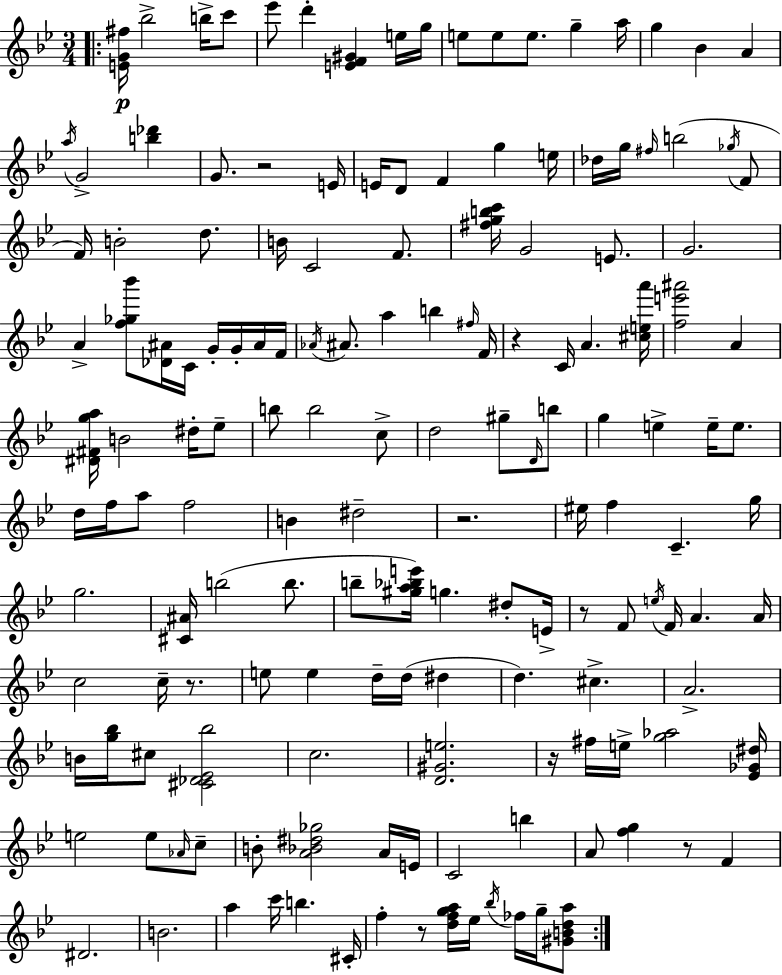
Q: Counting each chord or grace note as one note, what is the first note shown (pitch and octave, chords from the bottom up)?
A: [E4,G4,F#5]